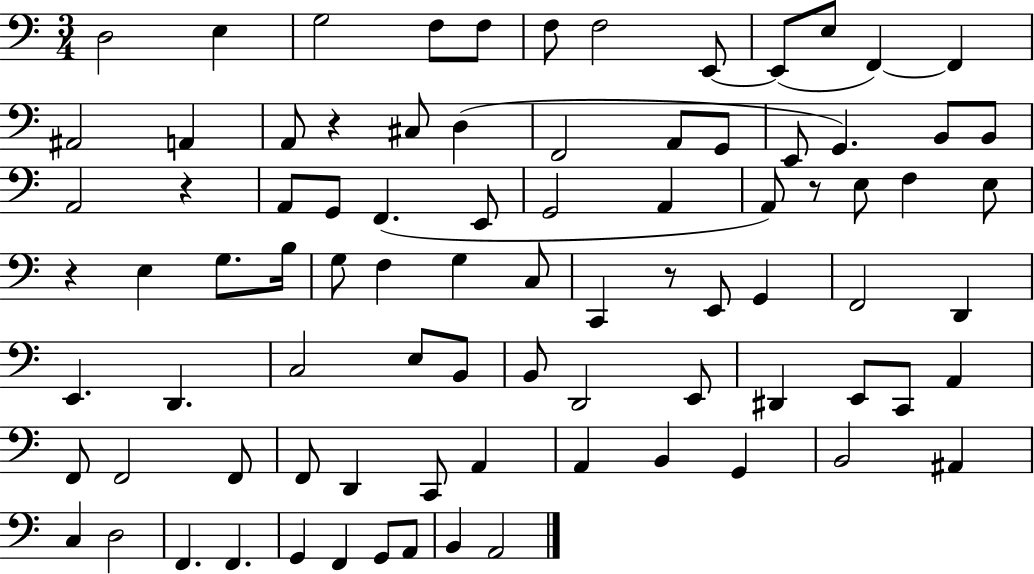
X:1
T:
M:3/4
L:1/8
K:C clef=bass
D,4 E,2 | G,4 F, F, | F, F,4 E,,- | (E,, E, F,,2-) F,,2 |
^A,,4 =A,,2 | A,, z2 ^C, (D,2 | F,,4 A,, G,, | E,, G,,3) B,, B,, |
A,,4 z2 | A,, G,, (F,,3 E,, | G,,4 A,,2 | A,,) z E, F,2 E, |
z2 E,2 G,3/2 B,/2 | G, F,2 G,2 C, | C,,2 z E,, G,,2 | F,,4 D,,2 |
E,,3 D,,3 | C,4 E, B,, | B,, D,,4 E,, | ^D,,2 E,, C,, A,,2 |
F,, F,,4 F,, | F,, D,,2 C,, A,,2 | A,,2 B,,2 G,,2 | B,,4 ^A,,2 |
C,2 D,4 | F,,3 F,,3 | G,,2 F,,2 G,, A,, | B,,2 A,,4 |]